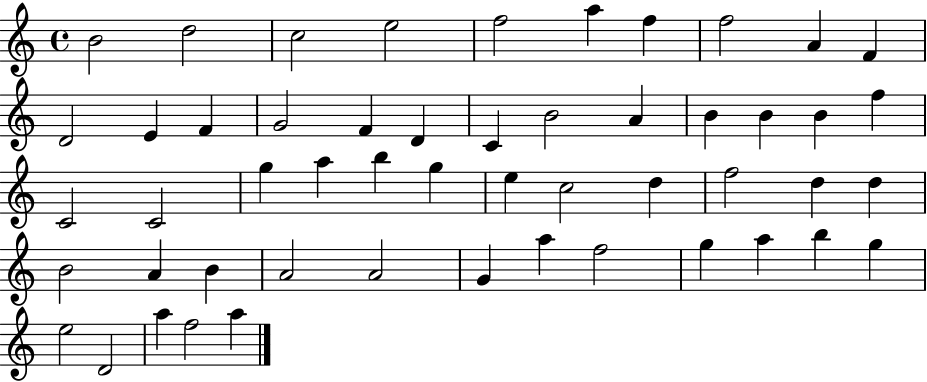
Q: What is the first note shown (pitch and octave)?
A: B4